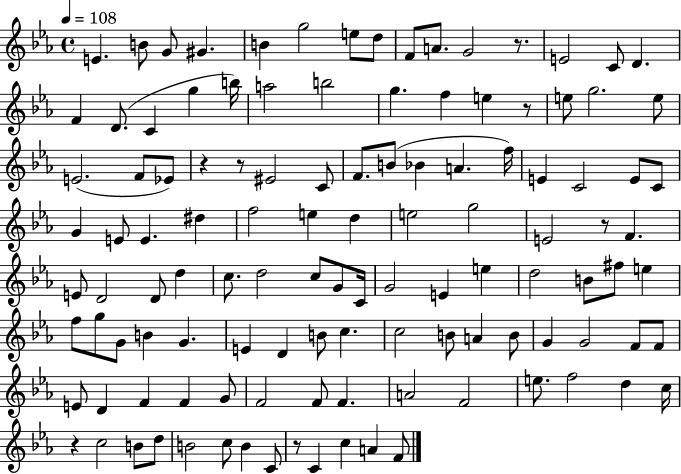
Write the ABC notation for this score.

X:1
T:
M:C
L:1/8
Q:1/4=108
K:Eb
=E3 =B G ^G3 | =B2 g4 =e d | F =A3/2 G4 z3/2 | =E4 C D3 |
F2 (D3/2 C2 g2 =b/2) | =a4 =b4 | g3 f2 =e2 z | =e g6 =e |
(=E6 F _E) | z2 z ^E4 C | F3/2 (=B _B2 =A3 f/2) | =E2 C4 =E C |
G2 =E =E3 ^d2 | f4 =e2 d2 | =e4 g4 | =E4 z F3 |
=E D4 D d2 | c3/2 d4 c G C/2 | G4 =E2 =e2 | d4 =B ^f =e2 |
f g G =B2 G3 | =E2 D2 =B c3 | c4 =B =A2 =B | G2 G4 F F |
=E D2 F2 F2 G | F4 F F3 | =A4 F4 | =e3/2 f4 d2 c/2 |
z2 c4 =B d | =B4 c =B2 C | z C2 c2 =A2 F |]